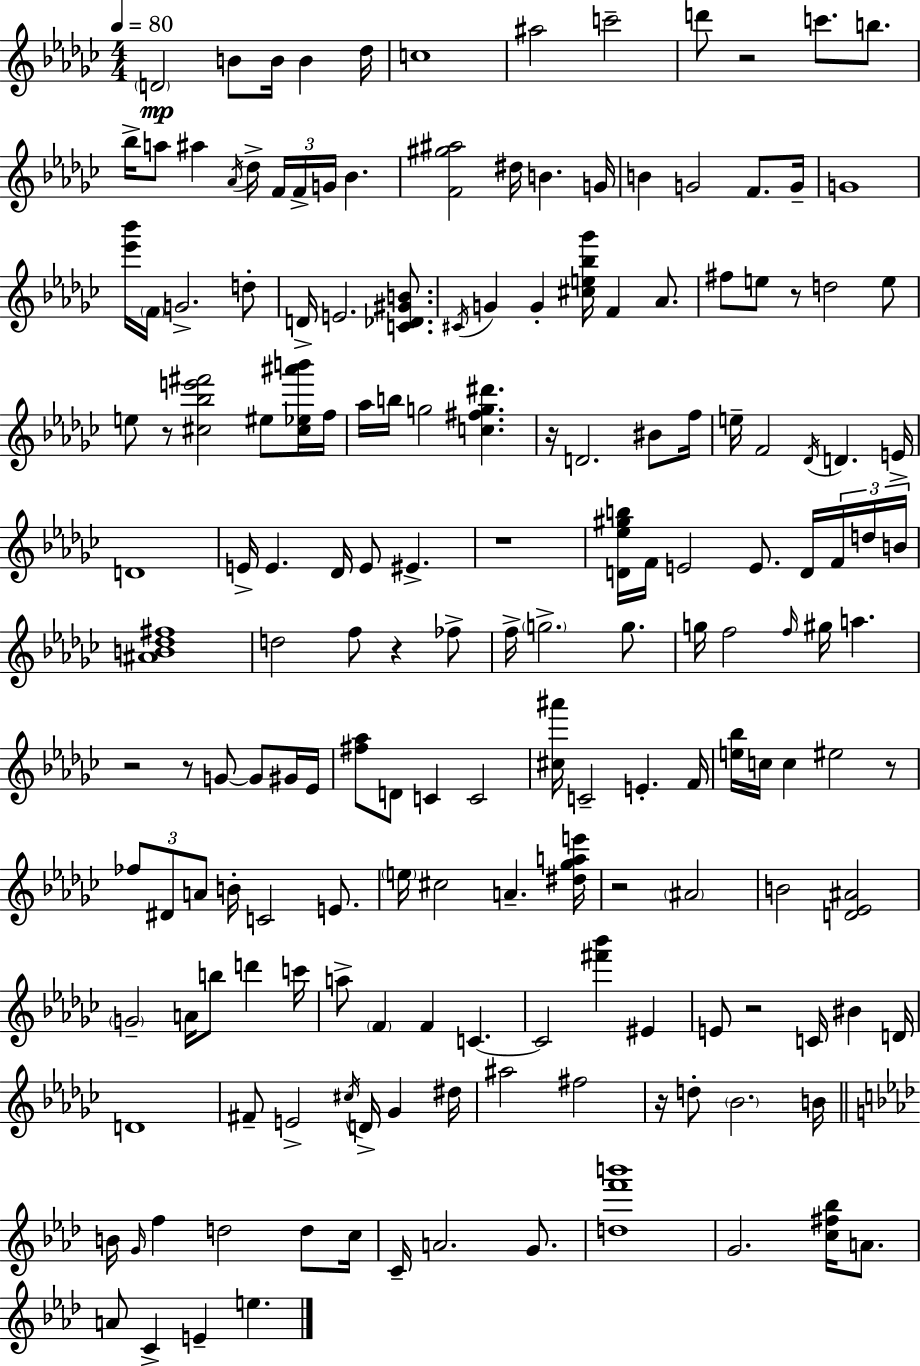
{
  \clef treble
  \numericTimeSignature
  \time 4/4
  \key ees \minor
  \tempo 4 = 80
  \parenthesize d'2\mp b'8 b'16 b'4 des''16 | c''1 | ais''2 c'''2-- | d'''8 r2 c'''8. b''8. | \break bes''16-> a''8 ais''4 \acciaccatura { aes'16 } des''16-> \tuplet 3/2 { f'16 f'16-> g'16 } bes'4. | <f' gis'' ais''>2 dis''16 b'4. g'16 | b'4 g'2 f'8. g'16-- | g'1 | \break <ees''' bes'''>16 \parenthesize f'16 g'2.-> d''8-. | d'16-> e'2. <c' des' gis' b'>8. | \acciaccatura { cis'16 } g'4 g'4-. <cis'' e'' bes'' ges'''>16 f'4 aes'8. | fis''8 e''8 r8 d''2 e''8 | \break e''8 r8 <cis'' bes'' e''' fis'''>2 eis''8 <cis'' ees'' ais''' b'''>16 f''16 | aes''16 b''16 g''2 <c'' fis'' g'' dis'''>4. | r16 d'2. bis'8 f''16 | e''16-- f'2 \acciaccatura { des'16 } d'4. e'16-> | \break d'1 | e'16-> e'4. des'16 e'8 eis'4.-> | r1 | <d' ees'' gis'' b''>16 f'16 e'2 e'8. d'16 \tuplet 3/2 { f'16 d''16 b'16 } | \break <ais' b' des'' fis''>1 | d''2 f''8 r4 fes''8-> | f''16-> \parenthesize g''2.-> g''8. | g''16 f''2 \grace { f''16 } gis''16 a''4. | \break r2 r8 g'8~ g'8 gis'16 ees'16 | <fis'' aes''>8 d'8 c'4 c'2 | <cis'' ais'''>16 c'2-- e'4.-. f'16 | <e'' bes''>16 c''16 c''4 eis''2 r8 | \break \tuplet 3/2 { fes''8 dis'8 a'8 } b'16-. c'2 e'8. | \parenthesize e''16 cis''2 a'4.-- <dis'' ges'' a'' e'''>16 | r2 \parenthesize ais'2 | b'2 <d' ees' ais'>2 | \break \parenthesize g'2-- a'16 b''8 d'''4 c'''16 | a''8-> \parenthesize f'4 f'4 c'4.~ | c'2 <fis''' bes'''>4 eis'4 | e'8 r2 c'16 bis'4 d'16 | \break d'1 | fis'8-- e'2-> \acciaccatura { cis''16 } d'16-> ges'4 dis''16 | ais''2 fis''2 | r16 d''8-. \parenthesize bes'2. b'16 | \break \bar "||" \break \key aes \major b'16 \grace { g'16 } f''4 d''2 d''8 c''16 | c'16-- a'2. g'8. | <d'' f''' b'''>1 | g'2. <c'' fis'' bes''>16 a'8. | \break a'8 c'4-> e'4-- e''4. | \bar "|."
}